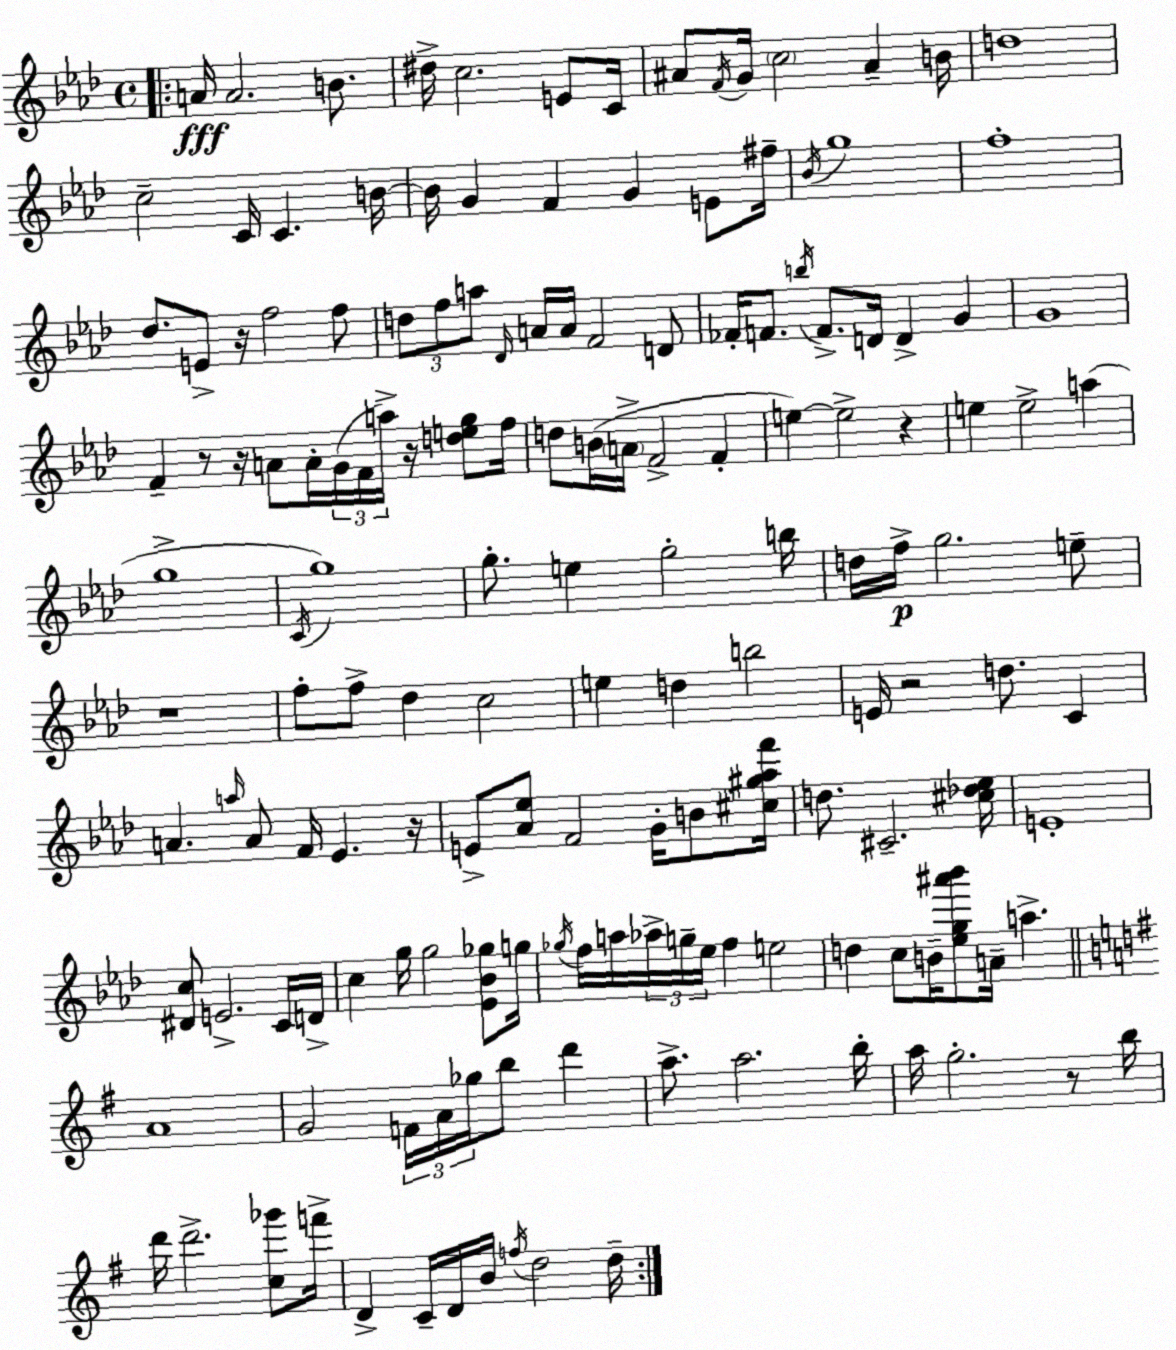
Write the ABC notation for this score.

X:1
T:
M:C
L:1/8
K:Ab
|: !fff!=A/2 =A6 =B3/2 | !accent!^d/2 c6 =E C/2 | ^A {/F/2} G/2 c4 !tenuto!^A2 =B/2 | =d8 |
!tenuto!c4 C/2 C3 =B/2- | =B/2 G2 F2 G2 =E !tenuto!^f/2 | {/B/2} g8 | .f8 |
d3/2 !accent!=E z/2 f4 f | (3=d f =a {_D/2} =A/2 =A/2 F4 =D | ._F/2 =F3/2 {/=b/2} !accent!=F3/2 =D/2 !accent!=D2 G2 | G8 |
!tenuto!F2 z z/2 =A .=A/2 (3(G/2 F/2 !accent!=a/2) z/2 [=d=eg] f/2 | =d (=B/2 !accent!=A/2 !accent!F4 .F2 | =e2-) !accent!=e4 z2 | =e2 !accent!=e4 (=a2 |
!accent!g8 | {/C/2} g8) | .g3/2 =e2 .g4 =b/2 | =d/2 !p!!accent!f/2 g6 !tenuto!=e |
z8 | .f !accent!f d2 c4 | =e2 =d2 =b4 | =E/2 z4 =d3/2 C2 |
=A3 {=a/2} =A F/2 E3 z/2 | !accent!=E [A_e] F4 .G/2 =B [^c^gaf']/2 | =d3/2 !tenuto!^C6 [^c_de]/2 | .=E8 |
[^Dc] !accent!=E6 C/2 !accent!=D/2 | c2 g/2 g4 [EB_g] =g/2 | {/_g/2} f/2 =a/2 (3!accent!_a/2 !tenuto!=g/2 e/2 f2 =e4 | =d2 c !tenuto!=B/2 [eg^a'_b'] !tenuto!=A/2 !accent!=a3 ||
K:Em
A8 | G4 (3=F/2 A/2 _g/2 b d'2 | !accent!a3/2 a6 .b/2 | a/2 .g6 z b/2 |
d'/2 !accent!d'6 [c_g'] !accent!=f'/2 | !accent!D2 !tenuto!C/2 D/2 B/2 {/=f/2} d4 !tenuto!d/2 :|